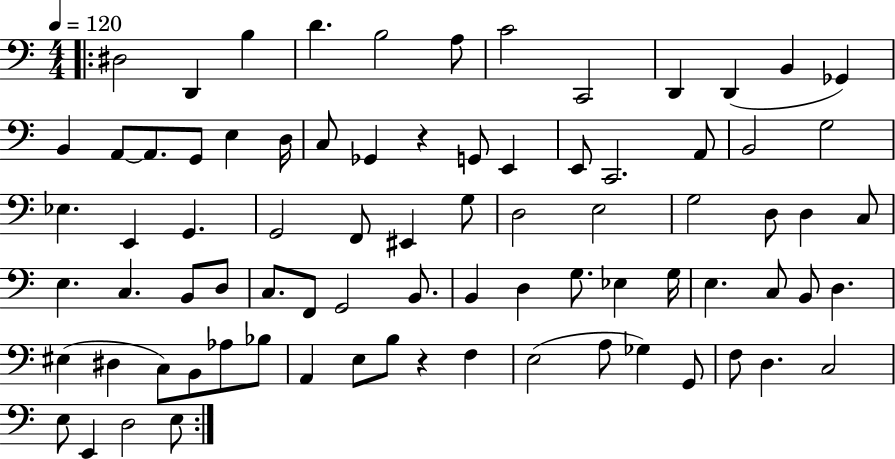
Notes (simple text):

D#3/h D2/q B3/q D4/q. B3/h A3/e C4/h C2/h D2/q D2/q B2/q Gb2/q B2/q A2/e A2/e. G2/e E3/q D3/s C3/e Gb2/q R/q G2/e E2/q E2/e C2/h. A2/e B2/h G3/h Eb3/q. E2/q G2/q. G2/h F2/e E#2/q G3/e D3/h E3/h G3/h D3/e D3/q C3/e E3/q. C3/q. B2/e D3/e C3/e. F2/e G2/h B2/e. B2/q D3/q G3/e. Eb3/q G3/s E3/q. C3/e B2/e D3/q. E#3/q D#3/q C3/e B2/e Ab3/e Bb3/e A2/q E3/e B3/e R/q F3/q E3/h A3/e Gb3/q G2/e F3/e D3/q. C3/h E3/e E2/q D3/h E3/e